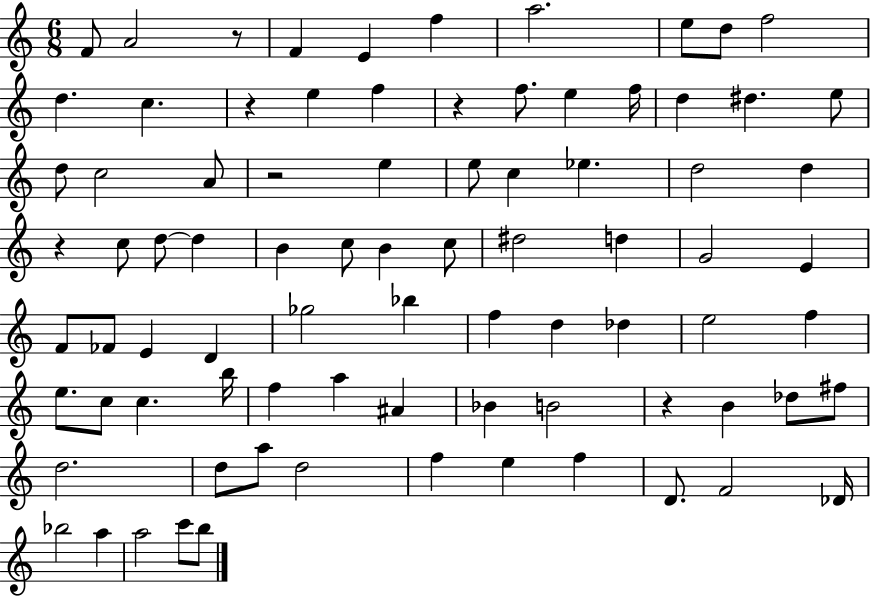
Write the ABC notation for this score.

X:1
T:
M:6/8
L:1/8
K:C
F A4 z | F2 E2 f2 | a6 | e d f4 |
d3 c3 | z2 e2 f2 | z2 f3/2 e2 f/2 | d2 ^d3 e |
d c4 A | z4 e2 | e c2 _e3 | d4 d2 |
z2 c d- d2 | B2 c B2 c | ^d4 =d2 | G4 E2 |
F _F E2 D2 | _g4 _b2 | f2 d2 _d2 | e4 f2 |
e3/2 c c3 b/2 | f2 a2 ^A2 | _B2 =B4 | z2 B2 _d ^f |
d6 | d a d4 | f2 e2 f2 | D3/2 F4 _D/2 |
_b4 a2 | a4 c' b |]